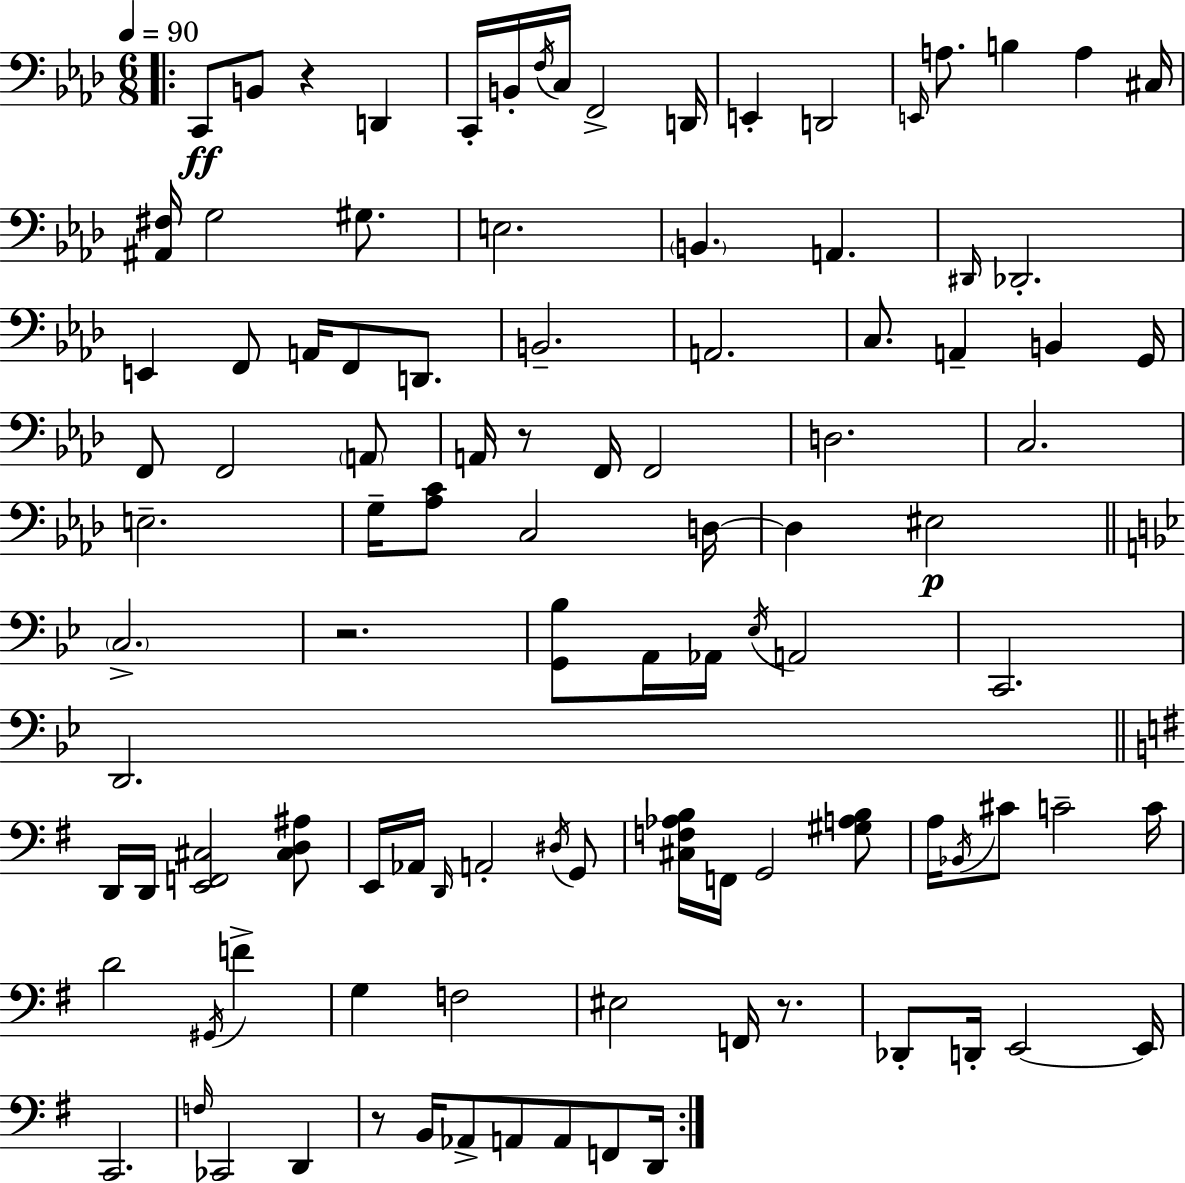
C2/e B2/e R/q D2/q C2/s B2/s {F3/s} C3/s F2/h D2/s E2/q D2/h {E2/s} A3/e. B3/q A3/q C#3/s [A#2,F#3]/s G3/h G#3/e. E3/h. B2/q. A2/q. {D#2/s} Db2/h. E2/q F2/e A2/s F2/e D2/e. B2/h. A2/h. C3/e. A2/q B2/q G2/s F2/e F2/h A2/e A2/s R/e F2/s F2/h D3/h. C3/h. E3/h. G3/s [Ab3,C4]/e C3/h D3/s D3/q E#3/h C3/h. R/h. [G2,Bb3]/e A2/s Ab2/s {Eb3/s} A2/h C2/h. D2/h. D2/s D2/s [E2,F2,C#3]/h [C#3,D3,A#3]/e E2/s Ab2/s {D2/s} A2/h {D#3/s} G2/e [C#3,F3,Ab3,B3]/s F2/s G2/h [G#3,A3,B3]/e A3/s {Bb2/s} C#4/e C4/h C4/s D4/h {G#2/s} F4/q G3/q F3/h E#3/h F2/s R/e. Db2/e D2/s E2/h E2/s C2/h. {F3/s} Cb2/h D2/q R/e B2/s Ab2/e A2/e A2/e F2/e D2/s